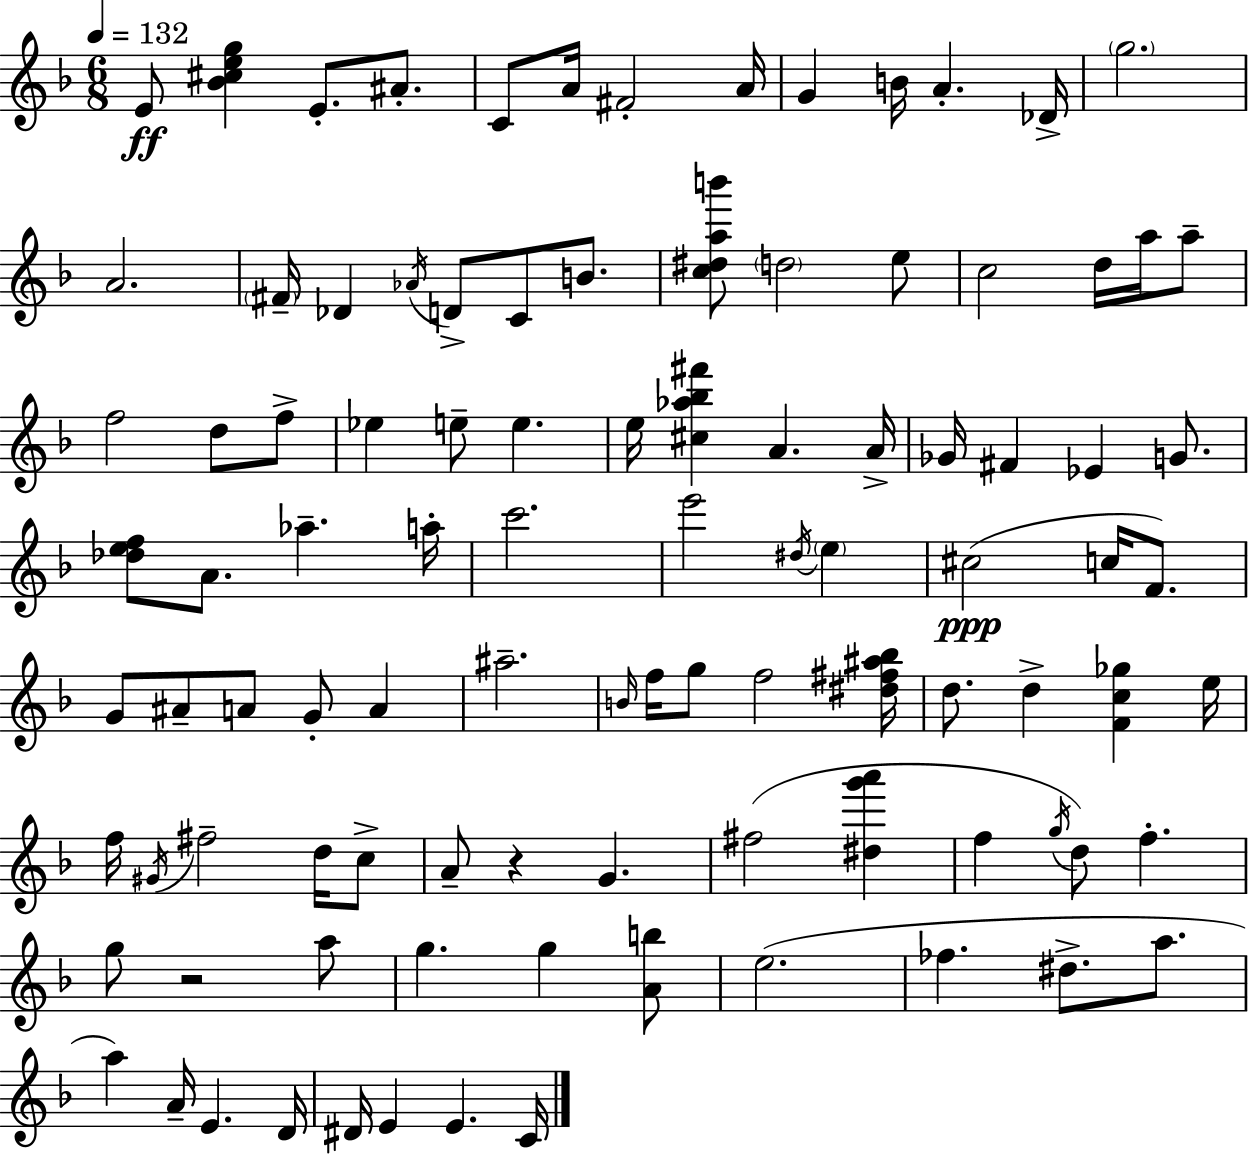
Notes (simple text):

E4/e [Bb4,C#5,E5,G5]/q E4/e. A#4/e. C4/e A4/s F#4/h A4/s G4/q B4/s A4/q. Db4/s G5/h. A4/h. F#4/s Db4/q {Ab4/s} D4/e C4/e B4/e. [C5,D#5,A5,B6]/e D5/h E5/e C5/h D5/s A5/s A5/e F5/h D5/e F5/e Eb5/q E5/e E5/q. E5/s [C#5,Ab5,Bb5,F#6]/q A4/q. A4/s Gb4/s F#4/q Eb4/q G4/e. [Db5,E5,F5]/e A4/e. Ab5/q. A5/s C6/h. E6/h {D#5/s} E5/q C#5/h C5/s F4/e. G4/e A#4/e A4/e G4/e A4/q A#5/h. {B4/s} F5/s G5/e F5/h [D#5,F#5,A#5,Bb5]/s D5/e. D5/q [F4,C5,Gb5]/q E5/s F5/s {G#4/s} F#5/h D5/s C5/e A4/e R/q G4/q. F#5/h [D#5,G6,A6]/q F5/q {G5/s} D5/e F5/q. G5/e R/h A5/e G5/q. G5/q [A4,B5]/e E5/h. Fb5/q. D#5/e. A5/e. A5/q A4/s E4/q. D4/s D#4/s E4/q E4/q. C4/s